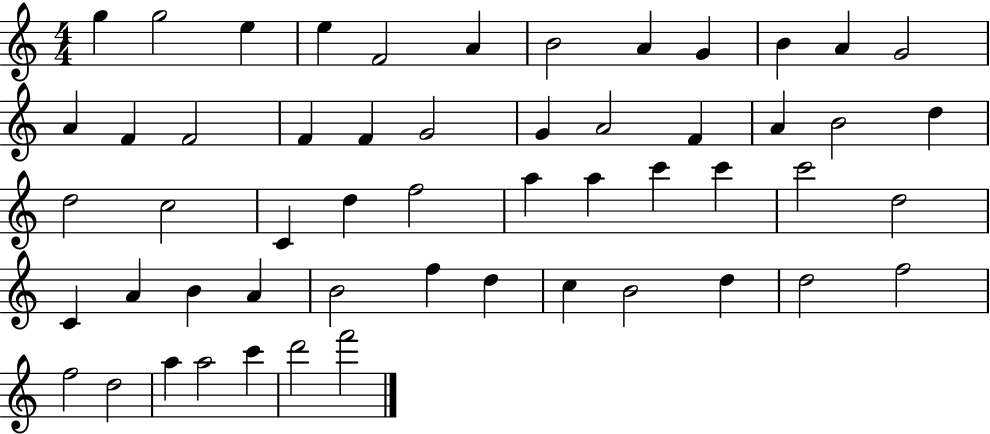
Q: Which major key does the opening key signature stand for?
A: C major